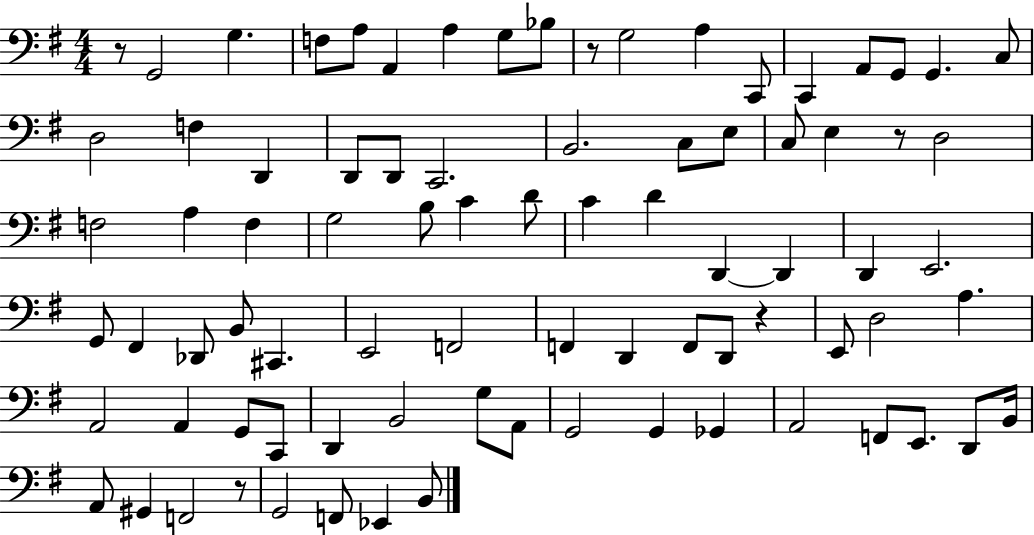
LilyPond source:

{
  \clef bass
  \numericTimeSignature
  \time 4/4
  \key g \major
  r8 g,2 g4. | f8 a8 a,4 a4 g8 bes8 | r8 g2 a4 c,8 | c,4 a,8 g,8 g,4. c8 | \break d2 f4 d,4 | d,8 d,8 c,2. | b,2. c8 e8 | c8 e4 r8 d2 | \break f2 a4 f4 | g2 b8 c'4 d'8 | c'4 d'4 d,4~ d,4 | d,4 e,2. | \break g,8 fis,4 des,8 b,8 cis,4. | e,2 f,2 | f,4 d,4 f,8 d,8 r4 | e,8 d2 a4. | \break a,2 a,4 g,8 c,8 | d,4 b,2 g8 a,8 | g,2 g,4 ges,4 | a,2 f,8 e,8. d,8 b,16 | \break a,8 gis,4 f,2 r8 | g,2 f,8 ees,4 b,8 | \bar "|."
}